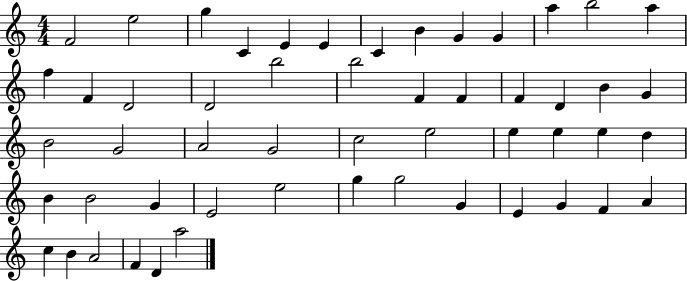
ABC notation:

X:1
T:
M:4/4
L:1/8
K:C
F4 e4 | g2 C2 E2 E2 | C2 B2 G2 G2 | a2 b4 a2 |
f2 F2 D4 | D4 b4 | b4 F2 F2 | F2 D2 B2 G2 |
B4 G4 | A4 G4 | c4 e4 | e2 e2 e2 d2 |
B2 B4 G2 | E4 e4 | g2 g4 G2 | E2 G2 F2 A2 |
c2 B2 A4 | F2 D2 a4 |]